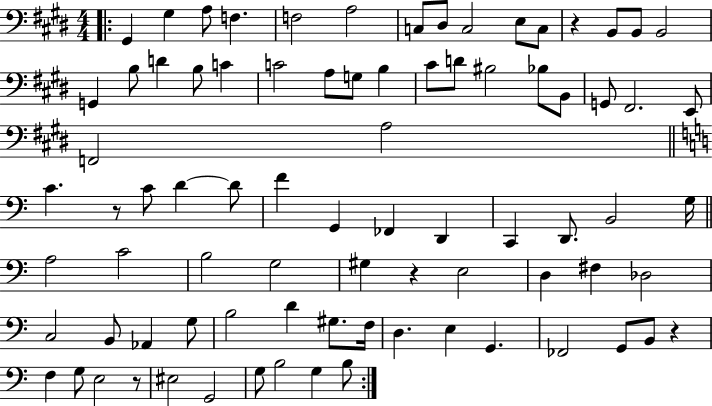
X:1
T:
M:4/4
L:1/8
K:E clef=bass
|: G,,2 G,2 A, =F,3 | =F,4 A,4 | =C, D, =C,4 E, =C, | z2 B,, B,, B,,4 |
=G,,2 B, =D2 B, =C2 | =C4 A, =G, B,2 | C =D ^B,4 _B, =B,, | =G,, F,,6 E,, |
=F,,4 A,4 ||
K:Am clef=bass
C3 z C D2- D | F2 G,,2 _F,,2 D,,2 | C,,2 D,,3/2 B,,4 G,/2 ||
K:C clef=bass
A,4 C4 | B,4 G,4 | ^G,2 z2 E,4 | D,2 ^F,2 _D,4 |
C,4 B,, _A,,2 G, | B,4 D2 ^G,3/2 F,/2 | D,3 E,2 G,,3 | _F,,4 G,, B,, z2 |
F,2 G, E,4 z | ^E,4 G,,4 | G, B,4 G,2 B, :|